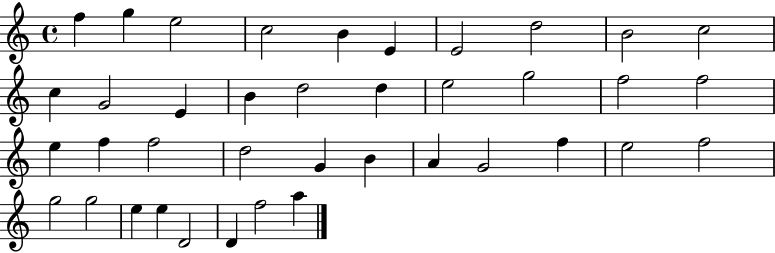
{
  \clef treble
  \time 4/4
  \defaultTimeSignature
  \key c \major
  f''4 g''4 e''2 | c''2 b'4 e'4 | e'2 d''2 | b'2 c''2 | \break c''4 g'2 e'4 | b'4 d''2 d''4 | e''2 g''2 | f''2 f''2 | \break e''4 f''4 f''2 | d''2 g'4 b'4 | a'4 g'2 f''4 | e''2 f''2 | \break g''2 g''2 | e''4 e''4 d'2 | d'4 f''2 a''4 | \bar "|."
}